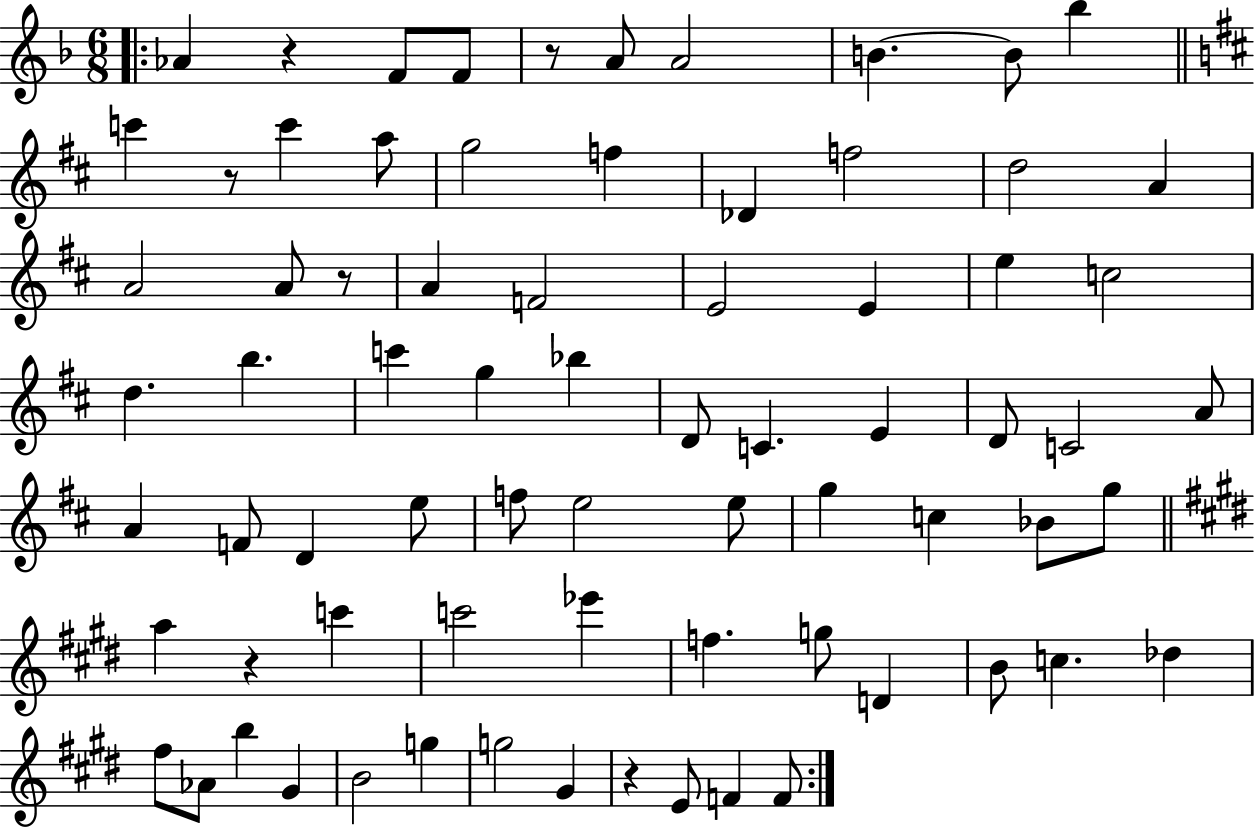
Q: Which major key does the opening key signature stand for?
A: F major